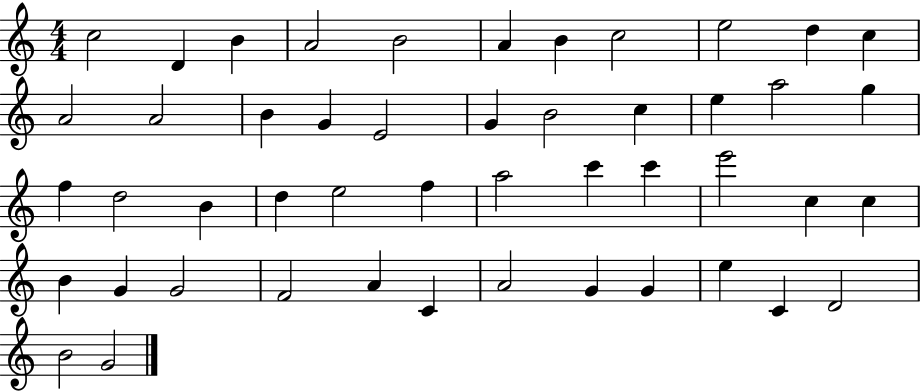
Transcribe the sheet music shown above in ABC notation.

X:1
T:
M:4/4
L:1/8
K:C
c4 D2 B2 | A4 B4 | A2 B2 c4 | e4 d2 c2 |
A4 A4 | B2 G2 E4 | G2 B4 c2 | e2 a4 g2 |
f2 d4 B2 | d2 e4 f2 | a4 c'2 c'2 | e'4 c2 c2 |
B2 G2 G4 | F4 A2 C2 | A4 G2 G2 | e2 C2 D4 |
B4 G4 |]